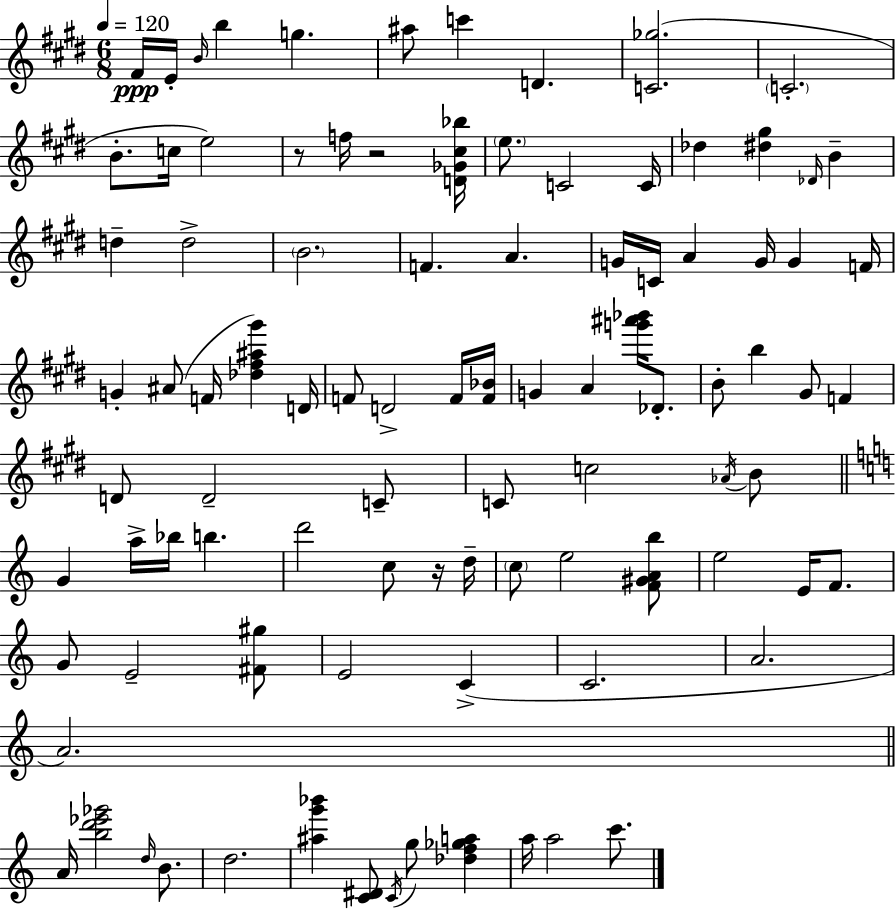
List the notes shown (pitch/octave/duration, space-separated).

F#4/s E4/s {B4/s} B5/q G5/q. A#5/e C6/q D4/q. [C4,Gb5]/h. C4/h. B4/e. C5/s E5/h R/e F5/s R/h [D4,Gb4,C#5,Bb5]/s E5/e. C4/h C4/s Db5/q [D#5,G#5]/q {Db4/s} B4/q D5/q D5/h B4/h. F4/q. A4/q. G4/s C4/s A4/q G4/s G4/q F4/s G4/q A#4/e F4/s [Db5,F#5,A#5,G#6]/q D4/s F4/e D4/h F4/s [F4,Bb4]/s G4/q A4/q [G6,A#6,Bb6]/s Db4/e. B4/e B5/q G#4/e F4/q D4/e D4/h C4/e C4/e C5/h {Ab4/s} B4/e G4/q A5/s Bb5/s B5/q. D6/h C5/e R/s D5/s C5/e E5/h [F4,G#4,A4,B5]/e E5/h E4/s F4/e. G4/e E4/h [F#4,G#5]/e E4/h C4/q C4/h. A4/h. A4/h. A4/s [B5,D6,Eb6,Gb6]/h {D5/s} B4/e. D5/h. [A#5,G6,Bb6]/q [C4,D#4]/e {C4/s} G5/e [Db5,F5,Gb5,A5]/q A5/s A5/h C6/e.